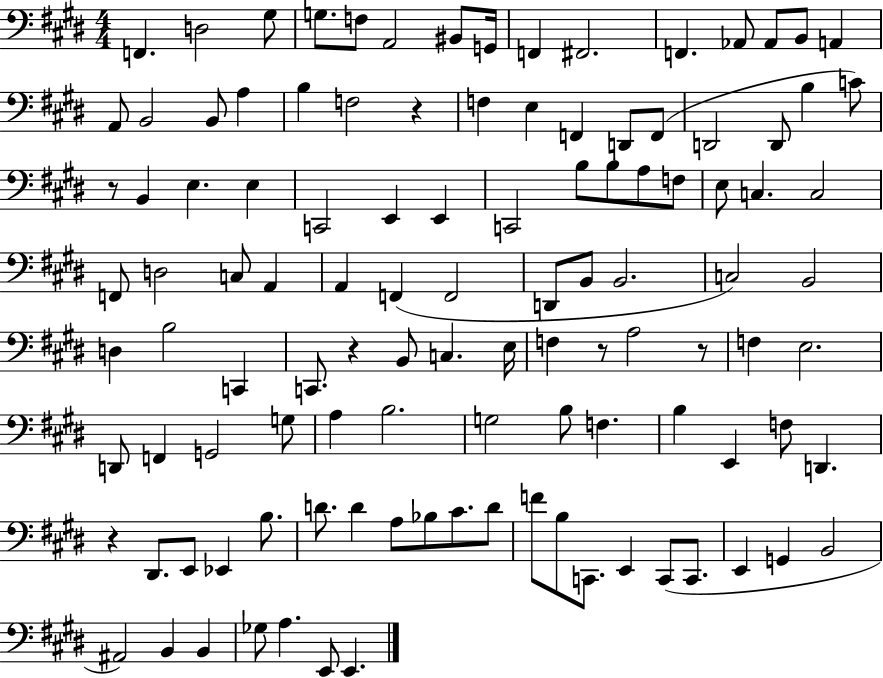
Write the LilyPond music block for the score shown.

{
  \clef bass
  \numericTimeSignature
  \time 4/4
  \key e \major
  f,4. d2 gis8 | g8. f8 a,2 bis,8 g,16 | f,4 fis,2. | f,4. aes,8 aes,8 b,8 a,4 | \break a,8 b,2 b,8 a4 | b4 f2 r4 | f4 e4 f,4 d,8 f,8( | d,2 d,8 b4 c'8) | \break r8 b,4 e4. e4 | c,2 e,4 e,4 | c,2 b8 b8 a8 f8 | e8 c4. c2 | \break f,8 d2 c8 a,4 | a,4 f,4( f,2 | d,8 b,8 b,2. | c2) b,2 | \break d4 b2 c,4 | c,8. r4 b,8 c4. e16 | f4 r8 a2 r8 | f4 e2. | \break d,8 f,4 g,2 g8 | a4 b2. | g2 b8 f4. | b4 e,4 f8 d,4. | \break r4 dis,8. e,8 ees,4 b8. | d'8. d'4 a8 bes8 cis'8. d'8 | f'8 b8 c,8. e,4 c,8( c,8. | e,4 g,4 b,2 | \break ais,2) b,4 b,4 | ges8 a4. e,8 e,4. | \bar "|."
}